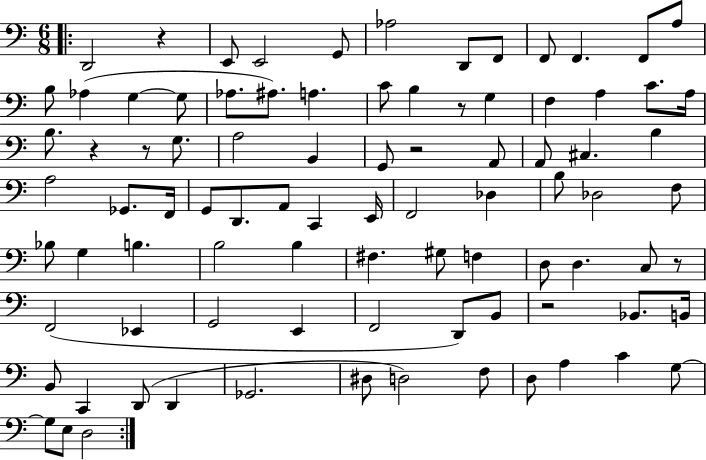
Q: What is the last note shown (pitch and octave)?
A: D3